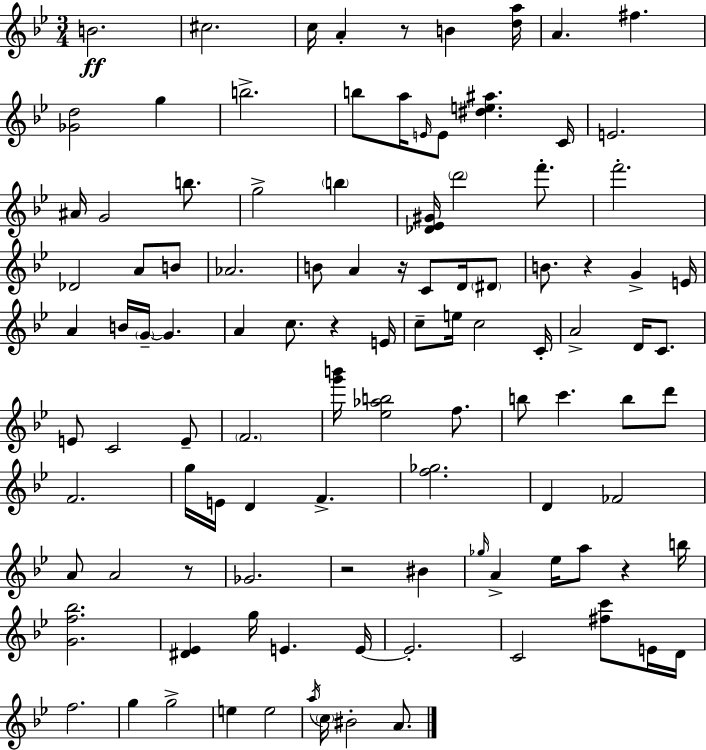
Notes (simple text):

B4/h. C#5/h. C5/s A4/q R/e B4/q [D5,A5]/s A4/q. F#5/q. [Gb4,D5]/h G5/q B5/h. B5/e A5/s {E4/s} E4/e [D#5,E5,A#5]/q. C4/s E4/h. A#4/s G4/h B5/e. G5/h B5/q [Db4,Eb4,G#4]/s D6/h F6/e. F6/h. Db4/h A4/e B4/e Ab4/h. B4/e A4/q R/s C4/e D4/s D#4/e B4/e. R/q G4/q E4/s A4/q B4/s G4/s G4/q. A4/q C5/e. R/q E4/s C5/e E5/s C5/h C4/s A4/h D4/s C4/e. E4/e C4/h E4/e F4/h. [G6,B6]/s [Eb5,Ab5,B5]/h F5/e. B5/e C6/q. B5/e D6/e F4/h. G5/s E4/s D4/q F4/q. [F5,Gb5]/h. D4/q Fb4/h A4/e A4/h R/e Gb4/h. R/h B#4/q {Gb5/s} A4/q Eb5/s A5/e R/q B5/s [G4,F5,Bb5]/h. [D#4,Eb4]/q G5/s E4/q. E4/s E4/h. C4/h [F#5,C6]/e E4/s D4/s F5/h. G5/q G5/h E5/q E5/h {A5/s} C5/s B#4/h A4/e.